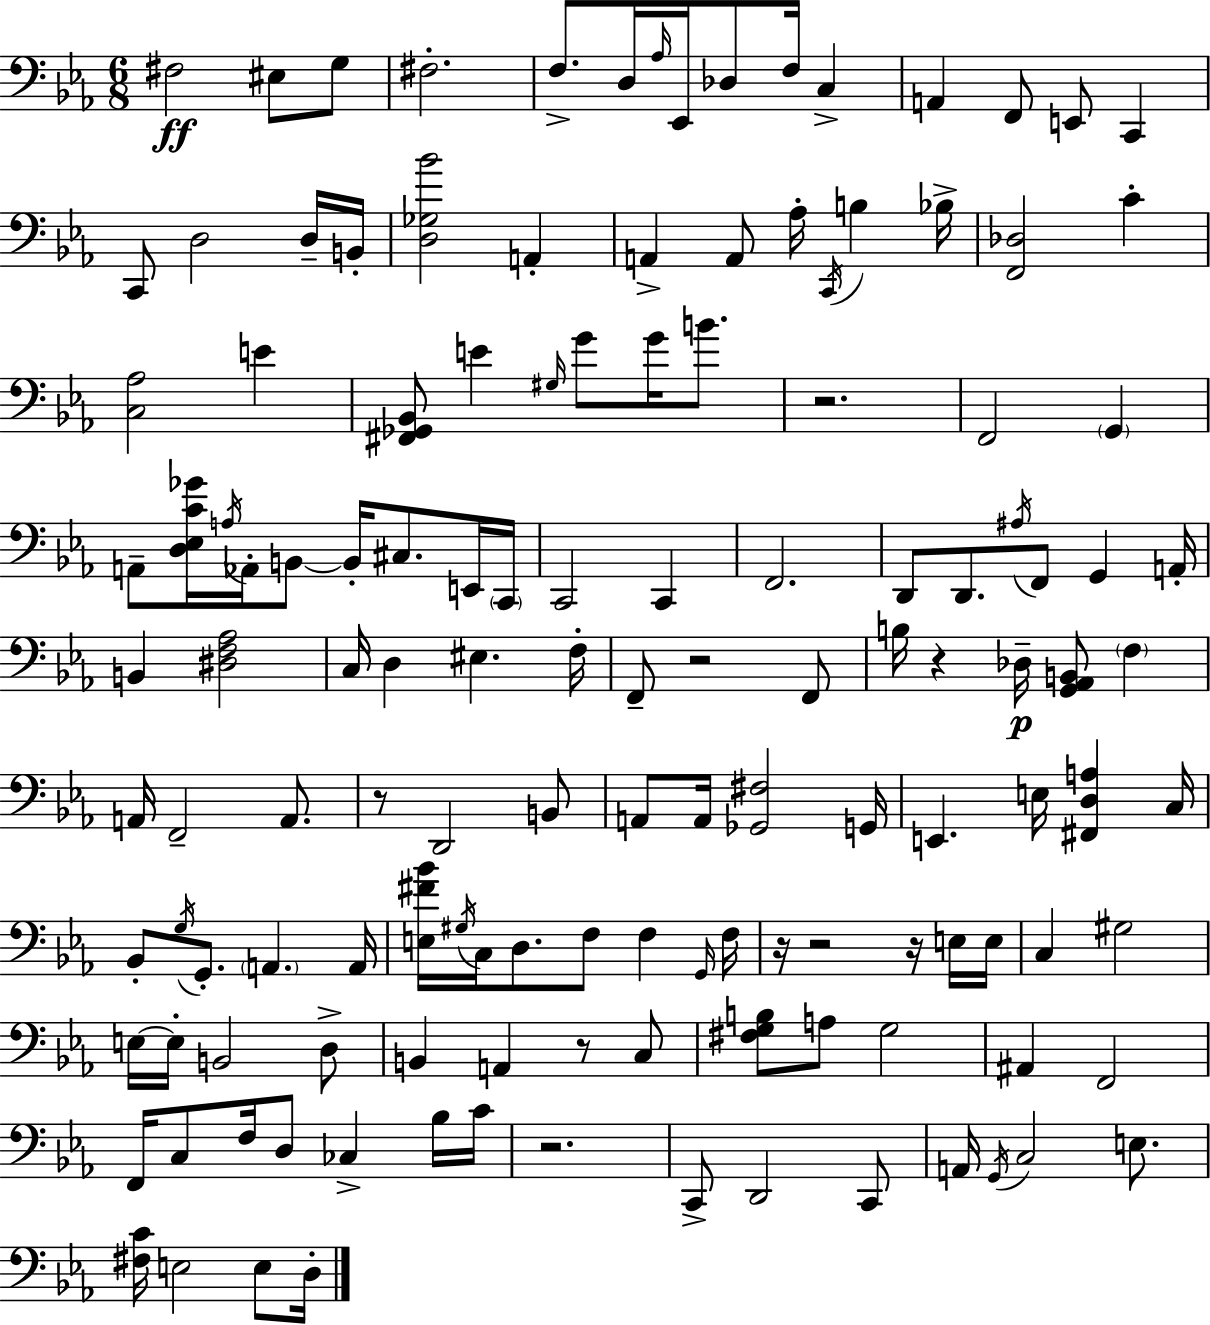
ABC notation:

X:1
T:
M:6/8
L:1/8
K:Cm clef=bass
!ff!^F,4 ^E, G, | .^F,6 | !accent!F,3/2 D,/2 {A,/2} E,,/2 _D, F,/2 !accent!C,2 | =A,,2 F,, =E,, C,,2 |
C,, D,4 !tenuto!D,/2 .=B,,/2 | [D,_G,B]4 .=A,,2 | !accent!=A,,2 =A,, ._A,/2 {/C,,/2} =B,2 !accent!_B,/2 | [F,,_D,]4 .C2 |
[C,A,]4 =E2 | [^F,,_G,,B,,] =E2 {^G,/2} =G =G/2 =B3/2 | z6 | F,,4 G,,2 |
!tenuto!=A,, [D,E,C_G]/2 {/=A,/2} ._A,,/2 =B,,- .=B,,/2 ^C,3/2 =E,,/2 =C,,/2 | C,,4 C,,2 | F,,6 | D,, D,,3/2 {/^A,/2} F,, G,,2 .=A,,/2 |
=B,,2 [^D,F,A,]4 | C,/2 D,2 ^E,3 .F,/2 | !tenuto!F,, z4 F,, | =B,/2 z2 !p!!tenuto!_D,/2 [G,,A,,=B,,] F,2 |
=A,,/2 !tenuto!F,,4 =A,,3/2 | z D,,4 =B,, | =A,, =A,,/2 [_G,,^F,]4 =G,,/2 | =E,,3 =E,/2 [^F,,D,=A,]2 C,/2 |
.B,, {/G,/2} .G,,3/2 =A,,3 =A,,/2 | [=E,^FB]/2 {/^G,/2} C,/2 D,3/2 =F, =F,2 {=G,,/2} =F,/2 | z/2 z4 z/2 =E,/2 =E,/2 | C,2 ^G,4 |
=E,/2- .=E,/2 =B,,4 !accent!D, | =B,,2 =A,,2 z C, | [^F,G,=B,] =A, G,4 | ^A,,2 F,,4 |
F,,/2 C, F,/2 D, !accent!_C,2 B,/2 =C/2 | z6 | !accent!C,, D,,4 C,, | =A,,/2 {/G,,/2} C,4 =E,3/2 |
[^F,C]/2 =E,4 =E, .D,/2 |]